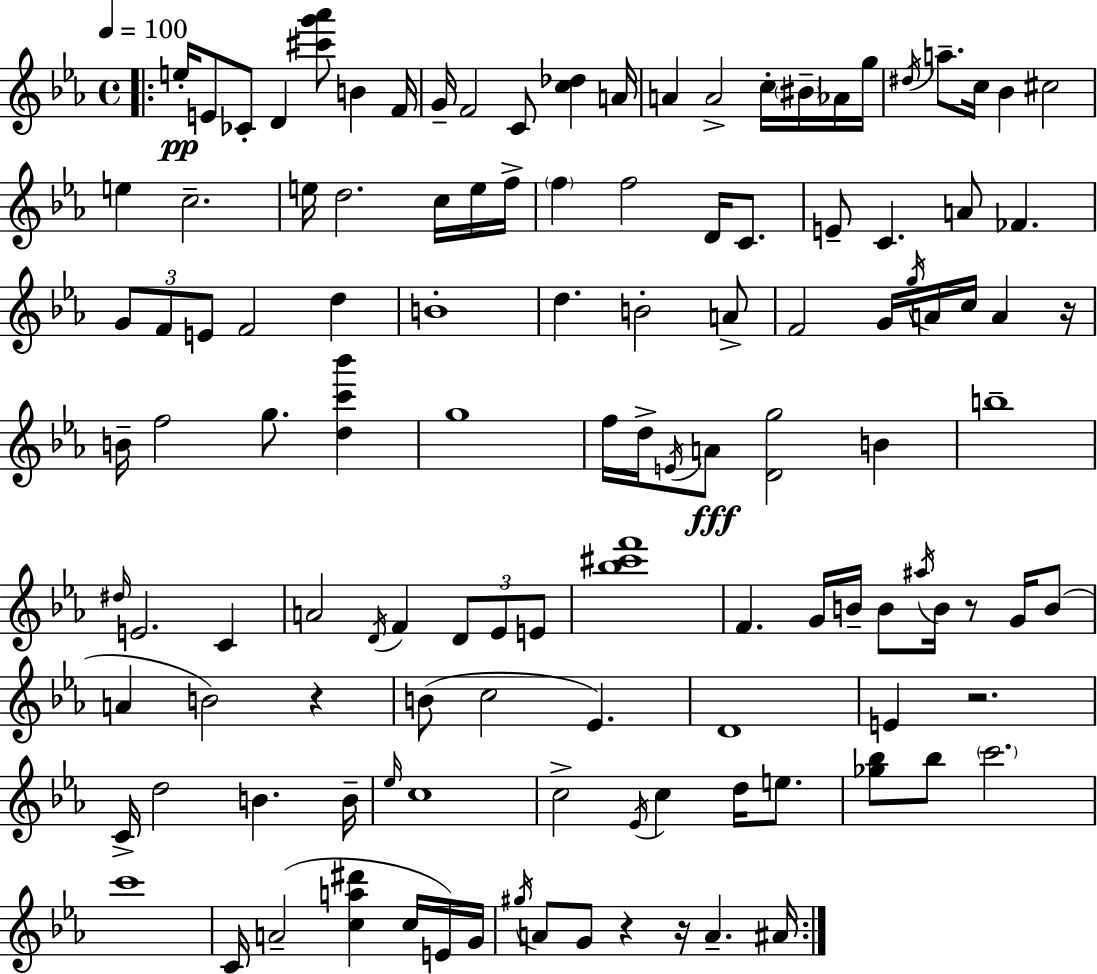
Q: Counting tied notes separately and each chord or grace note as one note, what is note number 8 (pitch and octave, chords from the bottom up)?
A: G4